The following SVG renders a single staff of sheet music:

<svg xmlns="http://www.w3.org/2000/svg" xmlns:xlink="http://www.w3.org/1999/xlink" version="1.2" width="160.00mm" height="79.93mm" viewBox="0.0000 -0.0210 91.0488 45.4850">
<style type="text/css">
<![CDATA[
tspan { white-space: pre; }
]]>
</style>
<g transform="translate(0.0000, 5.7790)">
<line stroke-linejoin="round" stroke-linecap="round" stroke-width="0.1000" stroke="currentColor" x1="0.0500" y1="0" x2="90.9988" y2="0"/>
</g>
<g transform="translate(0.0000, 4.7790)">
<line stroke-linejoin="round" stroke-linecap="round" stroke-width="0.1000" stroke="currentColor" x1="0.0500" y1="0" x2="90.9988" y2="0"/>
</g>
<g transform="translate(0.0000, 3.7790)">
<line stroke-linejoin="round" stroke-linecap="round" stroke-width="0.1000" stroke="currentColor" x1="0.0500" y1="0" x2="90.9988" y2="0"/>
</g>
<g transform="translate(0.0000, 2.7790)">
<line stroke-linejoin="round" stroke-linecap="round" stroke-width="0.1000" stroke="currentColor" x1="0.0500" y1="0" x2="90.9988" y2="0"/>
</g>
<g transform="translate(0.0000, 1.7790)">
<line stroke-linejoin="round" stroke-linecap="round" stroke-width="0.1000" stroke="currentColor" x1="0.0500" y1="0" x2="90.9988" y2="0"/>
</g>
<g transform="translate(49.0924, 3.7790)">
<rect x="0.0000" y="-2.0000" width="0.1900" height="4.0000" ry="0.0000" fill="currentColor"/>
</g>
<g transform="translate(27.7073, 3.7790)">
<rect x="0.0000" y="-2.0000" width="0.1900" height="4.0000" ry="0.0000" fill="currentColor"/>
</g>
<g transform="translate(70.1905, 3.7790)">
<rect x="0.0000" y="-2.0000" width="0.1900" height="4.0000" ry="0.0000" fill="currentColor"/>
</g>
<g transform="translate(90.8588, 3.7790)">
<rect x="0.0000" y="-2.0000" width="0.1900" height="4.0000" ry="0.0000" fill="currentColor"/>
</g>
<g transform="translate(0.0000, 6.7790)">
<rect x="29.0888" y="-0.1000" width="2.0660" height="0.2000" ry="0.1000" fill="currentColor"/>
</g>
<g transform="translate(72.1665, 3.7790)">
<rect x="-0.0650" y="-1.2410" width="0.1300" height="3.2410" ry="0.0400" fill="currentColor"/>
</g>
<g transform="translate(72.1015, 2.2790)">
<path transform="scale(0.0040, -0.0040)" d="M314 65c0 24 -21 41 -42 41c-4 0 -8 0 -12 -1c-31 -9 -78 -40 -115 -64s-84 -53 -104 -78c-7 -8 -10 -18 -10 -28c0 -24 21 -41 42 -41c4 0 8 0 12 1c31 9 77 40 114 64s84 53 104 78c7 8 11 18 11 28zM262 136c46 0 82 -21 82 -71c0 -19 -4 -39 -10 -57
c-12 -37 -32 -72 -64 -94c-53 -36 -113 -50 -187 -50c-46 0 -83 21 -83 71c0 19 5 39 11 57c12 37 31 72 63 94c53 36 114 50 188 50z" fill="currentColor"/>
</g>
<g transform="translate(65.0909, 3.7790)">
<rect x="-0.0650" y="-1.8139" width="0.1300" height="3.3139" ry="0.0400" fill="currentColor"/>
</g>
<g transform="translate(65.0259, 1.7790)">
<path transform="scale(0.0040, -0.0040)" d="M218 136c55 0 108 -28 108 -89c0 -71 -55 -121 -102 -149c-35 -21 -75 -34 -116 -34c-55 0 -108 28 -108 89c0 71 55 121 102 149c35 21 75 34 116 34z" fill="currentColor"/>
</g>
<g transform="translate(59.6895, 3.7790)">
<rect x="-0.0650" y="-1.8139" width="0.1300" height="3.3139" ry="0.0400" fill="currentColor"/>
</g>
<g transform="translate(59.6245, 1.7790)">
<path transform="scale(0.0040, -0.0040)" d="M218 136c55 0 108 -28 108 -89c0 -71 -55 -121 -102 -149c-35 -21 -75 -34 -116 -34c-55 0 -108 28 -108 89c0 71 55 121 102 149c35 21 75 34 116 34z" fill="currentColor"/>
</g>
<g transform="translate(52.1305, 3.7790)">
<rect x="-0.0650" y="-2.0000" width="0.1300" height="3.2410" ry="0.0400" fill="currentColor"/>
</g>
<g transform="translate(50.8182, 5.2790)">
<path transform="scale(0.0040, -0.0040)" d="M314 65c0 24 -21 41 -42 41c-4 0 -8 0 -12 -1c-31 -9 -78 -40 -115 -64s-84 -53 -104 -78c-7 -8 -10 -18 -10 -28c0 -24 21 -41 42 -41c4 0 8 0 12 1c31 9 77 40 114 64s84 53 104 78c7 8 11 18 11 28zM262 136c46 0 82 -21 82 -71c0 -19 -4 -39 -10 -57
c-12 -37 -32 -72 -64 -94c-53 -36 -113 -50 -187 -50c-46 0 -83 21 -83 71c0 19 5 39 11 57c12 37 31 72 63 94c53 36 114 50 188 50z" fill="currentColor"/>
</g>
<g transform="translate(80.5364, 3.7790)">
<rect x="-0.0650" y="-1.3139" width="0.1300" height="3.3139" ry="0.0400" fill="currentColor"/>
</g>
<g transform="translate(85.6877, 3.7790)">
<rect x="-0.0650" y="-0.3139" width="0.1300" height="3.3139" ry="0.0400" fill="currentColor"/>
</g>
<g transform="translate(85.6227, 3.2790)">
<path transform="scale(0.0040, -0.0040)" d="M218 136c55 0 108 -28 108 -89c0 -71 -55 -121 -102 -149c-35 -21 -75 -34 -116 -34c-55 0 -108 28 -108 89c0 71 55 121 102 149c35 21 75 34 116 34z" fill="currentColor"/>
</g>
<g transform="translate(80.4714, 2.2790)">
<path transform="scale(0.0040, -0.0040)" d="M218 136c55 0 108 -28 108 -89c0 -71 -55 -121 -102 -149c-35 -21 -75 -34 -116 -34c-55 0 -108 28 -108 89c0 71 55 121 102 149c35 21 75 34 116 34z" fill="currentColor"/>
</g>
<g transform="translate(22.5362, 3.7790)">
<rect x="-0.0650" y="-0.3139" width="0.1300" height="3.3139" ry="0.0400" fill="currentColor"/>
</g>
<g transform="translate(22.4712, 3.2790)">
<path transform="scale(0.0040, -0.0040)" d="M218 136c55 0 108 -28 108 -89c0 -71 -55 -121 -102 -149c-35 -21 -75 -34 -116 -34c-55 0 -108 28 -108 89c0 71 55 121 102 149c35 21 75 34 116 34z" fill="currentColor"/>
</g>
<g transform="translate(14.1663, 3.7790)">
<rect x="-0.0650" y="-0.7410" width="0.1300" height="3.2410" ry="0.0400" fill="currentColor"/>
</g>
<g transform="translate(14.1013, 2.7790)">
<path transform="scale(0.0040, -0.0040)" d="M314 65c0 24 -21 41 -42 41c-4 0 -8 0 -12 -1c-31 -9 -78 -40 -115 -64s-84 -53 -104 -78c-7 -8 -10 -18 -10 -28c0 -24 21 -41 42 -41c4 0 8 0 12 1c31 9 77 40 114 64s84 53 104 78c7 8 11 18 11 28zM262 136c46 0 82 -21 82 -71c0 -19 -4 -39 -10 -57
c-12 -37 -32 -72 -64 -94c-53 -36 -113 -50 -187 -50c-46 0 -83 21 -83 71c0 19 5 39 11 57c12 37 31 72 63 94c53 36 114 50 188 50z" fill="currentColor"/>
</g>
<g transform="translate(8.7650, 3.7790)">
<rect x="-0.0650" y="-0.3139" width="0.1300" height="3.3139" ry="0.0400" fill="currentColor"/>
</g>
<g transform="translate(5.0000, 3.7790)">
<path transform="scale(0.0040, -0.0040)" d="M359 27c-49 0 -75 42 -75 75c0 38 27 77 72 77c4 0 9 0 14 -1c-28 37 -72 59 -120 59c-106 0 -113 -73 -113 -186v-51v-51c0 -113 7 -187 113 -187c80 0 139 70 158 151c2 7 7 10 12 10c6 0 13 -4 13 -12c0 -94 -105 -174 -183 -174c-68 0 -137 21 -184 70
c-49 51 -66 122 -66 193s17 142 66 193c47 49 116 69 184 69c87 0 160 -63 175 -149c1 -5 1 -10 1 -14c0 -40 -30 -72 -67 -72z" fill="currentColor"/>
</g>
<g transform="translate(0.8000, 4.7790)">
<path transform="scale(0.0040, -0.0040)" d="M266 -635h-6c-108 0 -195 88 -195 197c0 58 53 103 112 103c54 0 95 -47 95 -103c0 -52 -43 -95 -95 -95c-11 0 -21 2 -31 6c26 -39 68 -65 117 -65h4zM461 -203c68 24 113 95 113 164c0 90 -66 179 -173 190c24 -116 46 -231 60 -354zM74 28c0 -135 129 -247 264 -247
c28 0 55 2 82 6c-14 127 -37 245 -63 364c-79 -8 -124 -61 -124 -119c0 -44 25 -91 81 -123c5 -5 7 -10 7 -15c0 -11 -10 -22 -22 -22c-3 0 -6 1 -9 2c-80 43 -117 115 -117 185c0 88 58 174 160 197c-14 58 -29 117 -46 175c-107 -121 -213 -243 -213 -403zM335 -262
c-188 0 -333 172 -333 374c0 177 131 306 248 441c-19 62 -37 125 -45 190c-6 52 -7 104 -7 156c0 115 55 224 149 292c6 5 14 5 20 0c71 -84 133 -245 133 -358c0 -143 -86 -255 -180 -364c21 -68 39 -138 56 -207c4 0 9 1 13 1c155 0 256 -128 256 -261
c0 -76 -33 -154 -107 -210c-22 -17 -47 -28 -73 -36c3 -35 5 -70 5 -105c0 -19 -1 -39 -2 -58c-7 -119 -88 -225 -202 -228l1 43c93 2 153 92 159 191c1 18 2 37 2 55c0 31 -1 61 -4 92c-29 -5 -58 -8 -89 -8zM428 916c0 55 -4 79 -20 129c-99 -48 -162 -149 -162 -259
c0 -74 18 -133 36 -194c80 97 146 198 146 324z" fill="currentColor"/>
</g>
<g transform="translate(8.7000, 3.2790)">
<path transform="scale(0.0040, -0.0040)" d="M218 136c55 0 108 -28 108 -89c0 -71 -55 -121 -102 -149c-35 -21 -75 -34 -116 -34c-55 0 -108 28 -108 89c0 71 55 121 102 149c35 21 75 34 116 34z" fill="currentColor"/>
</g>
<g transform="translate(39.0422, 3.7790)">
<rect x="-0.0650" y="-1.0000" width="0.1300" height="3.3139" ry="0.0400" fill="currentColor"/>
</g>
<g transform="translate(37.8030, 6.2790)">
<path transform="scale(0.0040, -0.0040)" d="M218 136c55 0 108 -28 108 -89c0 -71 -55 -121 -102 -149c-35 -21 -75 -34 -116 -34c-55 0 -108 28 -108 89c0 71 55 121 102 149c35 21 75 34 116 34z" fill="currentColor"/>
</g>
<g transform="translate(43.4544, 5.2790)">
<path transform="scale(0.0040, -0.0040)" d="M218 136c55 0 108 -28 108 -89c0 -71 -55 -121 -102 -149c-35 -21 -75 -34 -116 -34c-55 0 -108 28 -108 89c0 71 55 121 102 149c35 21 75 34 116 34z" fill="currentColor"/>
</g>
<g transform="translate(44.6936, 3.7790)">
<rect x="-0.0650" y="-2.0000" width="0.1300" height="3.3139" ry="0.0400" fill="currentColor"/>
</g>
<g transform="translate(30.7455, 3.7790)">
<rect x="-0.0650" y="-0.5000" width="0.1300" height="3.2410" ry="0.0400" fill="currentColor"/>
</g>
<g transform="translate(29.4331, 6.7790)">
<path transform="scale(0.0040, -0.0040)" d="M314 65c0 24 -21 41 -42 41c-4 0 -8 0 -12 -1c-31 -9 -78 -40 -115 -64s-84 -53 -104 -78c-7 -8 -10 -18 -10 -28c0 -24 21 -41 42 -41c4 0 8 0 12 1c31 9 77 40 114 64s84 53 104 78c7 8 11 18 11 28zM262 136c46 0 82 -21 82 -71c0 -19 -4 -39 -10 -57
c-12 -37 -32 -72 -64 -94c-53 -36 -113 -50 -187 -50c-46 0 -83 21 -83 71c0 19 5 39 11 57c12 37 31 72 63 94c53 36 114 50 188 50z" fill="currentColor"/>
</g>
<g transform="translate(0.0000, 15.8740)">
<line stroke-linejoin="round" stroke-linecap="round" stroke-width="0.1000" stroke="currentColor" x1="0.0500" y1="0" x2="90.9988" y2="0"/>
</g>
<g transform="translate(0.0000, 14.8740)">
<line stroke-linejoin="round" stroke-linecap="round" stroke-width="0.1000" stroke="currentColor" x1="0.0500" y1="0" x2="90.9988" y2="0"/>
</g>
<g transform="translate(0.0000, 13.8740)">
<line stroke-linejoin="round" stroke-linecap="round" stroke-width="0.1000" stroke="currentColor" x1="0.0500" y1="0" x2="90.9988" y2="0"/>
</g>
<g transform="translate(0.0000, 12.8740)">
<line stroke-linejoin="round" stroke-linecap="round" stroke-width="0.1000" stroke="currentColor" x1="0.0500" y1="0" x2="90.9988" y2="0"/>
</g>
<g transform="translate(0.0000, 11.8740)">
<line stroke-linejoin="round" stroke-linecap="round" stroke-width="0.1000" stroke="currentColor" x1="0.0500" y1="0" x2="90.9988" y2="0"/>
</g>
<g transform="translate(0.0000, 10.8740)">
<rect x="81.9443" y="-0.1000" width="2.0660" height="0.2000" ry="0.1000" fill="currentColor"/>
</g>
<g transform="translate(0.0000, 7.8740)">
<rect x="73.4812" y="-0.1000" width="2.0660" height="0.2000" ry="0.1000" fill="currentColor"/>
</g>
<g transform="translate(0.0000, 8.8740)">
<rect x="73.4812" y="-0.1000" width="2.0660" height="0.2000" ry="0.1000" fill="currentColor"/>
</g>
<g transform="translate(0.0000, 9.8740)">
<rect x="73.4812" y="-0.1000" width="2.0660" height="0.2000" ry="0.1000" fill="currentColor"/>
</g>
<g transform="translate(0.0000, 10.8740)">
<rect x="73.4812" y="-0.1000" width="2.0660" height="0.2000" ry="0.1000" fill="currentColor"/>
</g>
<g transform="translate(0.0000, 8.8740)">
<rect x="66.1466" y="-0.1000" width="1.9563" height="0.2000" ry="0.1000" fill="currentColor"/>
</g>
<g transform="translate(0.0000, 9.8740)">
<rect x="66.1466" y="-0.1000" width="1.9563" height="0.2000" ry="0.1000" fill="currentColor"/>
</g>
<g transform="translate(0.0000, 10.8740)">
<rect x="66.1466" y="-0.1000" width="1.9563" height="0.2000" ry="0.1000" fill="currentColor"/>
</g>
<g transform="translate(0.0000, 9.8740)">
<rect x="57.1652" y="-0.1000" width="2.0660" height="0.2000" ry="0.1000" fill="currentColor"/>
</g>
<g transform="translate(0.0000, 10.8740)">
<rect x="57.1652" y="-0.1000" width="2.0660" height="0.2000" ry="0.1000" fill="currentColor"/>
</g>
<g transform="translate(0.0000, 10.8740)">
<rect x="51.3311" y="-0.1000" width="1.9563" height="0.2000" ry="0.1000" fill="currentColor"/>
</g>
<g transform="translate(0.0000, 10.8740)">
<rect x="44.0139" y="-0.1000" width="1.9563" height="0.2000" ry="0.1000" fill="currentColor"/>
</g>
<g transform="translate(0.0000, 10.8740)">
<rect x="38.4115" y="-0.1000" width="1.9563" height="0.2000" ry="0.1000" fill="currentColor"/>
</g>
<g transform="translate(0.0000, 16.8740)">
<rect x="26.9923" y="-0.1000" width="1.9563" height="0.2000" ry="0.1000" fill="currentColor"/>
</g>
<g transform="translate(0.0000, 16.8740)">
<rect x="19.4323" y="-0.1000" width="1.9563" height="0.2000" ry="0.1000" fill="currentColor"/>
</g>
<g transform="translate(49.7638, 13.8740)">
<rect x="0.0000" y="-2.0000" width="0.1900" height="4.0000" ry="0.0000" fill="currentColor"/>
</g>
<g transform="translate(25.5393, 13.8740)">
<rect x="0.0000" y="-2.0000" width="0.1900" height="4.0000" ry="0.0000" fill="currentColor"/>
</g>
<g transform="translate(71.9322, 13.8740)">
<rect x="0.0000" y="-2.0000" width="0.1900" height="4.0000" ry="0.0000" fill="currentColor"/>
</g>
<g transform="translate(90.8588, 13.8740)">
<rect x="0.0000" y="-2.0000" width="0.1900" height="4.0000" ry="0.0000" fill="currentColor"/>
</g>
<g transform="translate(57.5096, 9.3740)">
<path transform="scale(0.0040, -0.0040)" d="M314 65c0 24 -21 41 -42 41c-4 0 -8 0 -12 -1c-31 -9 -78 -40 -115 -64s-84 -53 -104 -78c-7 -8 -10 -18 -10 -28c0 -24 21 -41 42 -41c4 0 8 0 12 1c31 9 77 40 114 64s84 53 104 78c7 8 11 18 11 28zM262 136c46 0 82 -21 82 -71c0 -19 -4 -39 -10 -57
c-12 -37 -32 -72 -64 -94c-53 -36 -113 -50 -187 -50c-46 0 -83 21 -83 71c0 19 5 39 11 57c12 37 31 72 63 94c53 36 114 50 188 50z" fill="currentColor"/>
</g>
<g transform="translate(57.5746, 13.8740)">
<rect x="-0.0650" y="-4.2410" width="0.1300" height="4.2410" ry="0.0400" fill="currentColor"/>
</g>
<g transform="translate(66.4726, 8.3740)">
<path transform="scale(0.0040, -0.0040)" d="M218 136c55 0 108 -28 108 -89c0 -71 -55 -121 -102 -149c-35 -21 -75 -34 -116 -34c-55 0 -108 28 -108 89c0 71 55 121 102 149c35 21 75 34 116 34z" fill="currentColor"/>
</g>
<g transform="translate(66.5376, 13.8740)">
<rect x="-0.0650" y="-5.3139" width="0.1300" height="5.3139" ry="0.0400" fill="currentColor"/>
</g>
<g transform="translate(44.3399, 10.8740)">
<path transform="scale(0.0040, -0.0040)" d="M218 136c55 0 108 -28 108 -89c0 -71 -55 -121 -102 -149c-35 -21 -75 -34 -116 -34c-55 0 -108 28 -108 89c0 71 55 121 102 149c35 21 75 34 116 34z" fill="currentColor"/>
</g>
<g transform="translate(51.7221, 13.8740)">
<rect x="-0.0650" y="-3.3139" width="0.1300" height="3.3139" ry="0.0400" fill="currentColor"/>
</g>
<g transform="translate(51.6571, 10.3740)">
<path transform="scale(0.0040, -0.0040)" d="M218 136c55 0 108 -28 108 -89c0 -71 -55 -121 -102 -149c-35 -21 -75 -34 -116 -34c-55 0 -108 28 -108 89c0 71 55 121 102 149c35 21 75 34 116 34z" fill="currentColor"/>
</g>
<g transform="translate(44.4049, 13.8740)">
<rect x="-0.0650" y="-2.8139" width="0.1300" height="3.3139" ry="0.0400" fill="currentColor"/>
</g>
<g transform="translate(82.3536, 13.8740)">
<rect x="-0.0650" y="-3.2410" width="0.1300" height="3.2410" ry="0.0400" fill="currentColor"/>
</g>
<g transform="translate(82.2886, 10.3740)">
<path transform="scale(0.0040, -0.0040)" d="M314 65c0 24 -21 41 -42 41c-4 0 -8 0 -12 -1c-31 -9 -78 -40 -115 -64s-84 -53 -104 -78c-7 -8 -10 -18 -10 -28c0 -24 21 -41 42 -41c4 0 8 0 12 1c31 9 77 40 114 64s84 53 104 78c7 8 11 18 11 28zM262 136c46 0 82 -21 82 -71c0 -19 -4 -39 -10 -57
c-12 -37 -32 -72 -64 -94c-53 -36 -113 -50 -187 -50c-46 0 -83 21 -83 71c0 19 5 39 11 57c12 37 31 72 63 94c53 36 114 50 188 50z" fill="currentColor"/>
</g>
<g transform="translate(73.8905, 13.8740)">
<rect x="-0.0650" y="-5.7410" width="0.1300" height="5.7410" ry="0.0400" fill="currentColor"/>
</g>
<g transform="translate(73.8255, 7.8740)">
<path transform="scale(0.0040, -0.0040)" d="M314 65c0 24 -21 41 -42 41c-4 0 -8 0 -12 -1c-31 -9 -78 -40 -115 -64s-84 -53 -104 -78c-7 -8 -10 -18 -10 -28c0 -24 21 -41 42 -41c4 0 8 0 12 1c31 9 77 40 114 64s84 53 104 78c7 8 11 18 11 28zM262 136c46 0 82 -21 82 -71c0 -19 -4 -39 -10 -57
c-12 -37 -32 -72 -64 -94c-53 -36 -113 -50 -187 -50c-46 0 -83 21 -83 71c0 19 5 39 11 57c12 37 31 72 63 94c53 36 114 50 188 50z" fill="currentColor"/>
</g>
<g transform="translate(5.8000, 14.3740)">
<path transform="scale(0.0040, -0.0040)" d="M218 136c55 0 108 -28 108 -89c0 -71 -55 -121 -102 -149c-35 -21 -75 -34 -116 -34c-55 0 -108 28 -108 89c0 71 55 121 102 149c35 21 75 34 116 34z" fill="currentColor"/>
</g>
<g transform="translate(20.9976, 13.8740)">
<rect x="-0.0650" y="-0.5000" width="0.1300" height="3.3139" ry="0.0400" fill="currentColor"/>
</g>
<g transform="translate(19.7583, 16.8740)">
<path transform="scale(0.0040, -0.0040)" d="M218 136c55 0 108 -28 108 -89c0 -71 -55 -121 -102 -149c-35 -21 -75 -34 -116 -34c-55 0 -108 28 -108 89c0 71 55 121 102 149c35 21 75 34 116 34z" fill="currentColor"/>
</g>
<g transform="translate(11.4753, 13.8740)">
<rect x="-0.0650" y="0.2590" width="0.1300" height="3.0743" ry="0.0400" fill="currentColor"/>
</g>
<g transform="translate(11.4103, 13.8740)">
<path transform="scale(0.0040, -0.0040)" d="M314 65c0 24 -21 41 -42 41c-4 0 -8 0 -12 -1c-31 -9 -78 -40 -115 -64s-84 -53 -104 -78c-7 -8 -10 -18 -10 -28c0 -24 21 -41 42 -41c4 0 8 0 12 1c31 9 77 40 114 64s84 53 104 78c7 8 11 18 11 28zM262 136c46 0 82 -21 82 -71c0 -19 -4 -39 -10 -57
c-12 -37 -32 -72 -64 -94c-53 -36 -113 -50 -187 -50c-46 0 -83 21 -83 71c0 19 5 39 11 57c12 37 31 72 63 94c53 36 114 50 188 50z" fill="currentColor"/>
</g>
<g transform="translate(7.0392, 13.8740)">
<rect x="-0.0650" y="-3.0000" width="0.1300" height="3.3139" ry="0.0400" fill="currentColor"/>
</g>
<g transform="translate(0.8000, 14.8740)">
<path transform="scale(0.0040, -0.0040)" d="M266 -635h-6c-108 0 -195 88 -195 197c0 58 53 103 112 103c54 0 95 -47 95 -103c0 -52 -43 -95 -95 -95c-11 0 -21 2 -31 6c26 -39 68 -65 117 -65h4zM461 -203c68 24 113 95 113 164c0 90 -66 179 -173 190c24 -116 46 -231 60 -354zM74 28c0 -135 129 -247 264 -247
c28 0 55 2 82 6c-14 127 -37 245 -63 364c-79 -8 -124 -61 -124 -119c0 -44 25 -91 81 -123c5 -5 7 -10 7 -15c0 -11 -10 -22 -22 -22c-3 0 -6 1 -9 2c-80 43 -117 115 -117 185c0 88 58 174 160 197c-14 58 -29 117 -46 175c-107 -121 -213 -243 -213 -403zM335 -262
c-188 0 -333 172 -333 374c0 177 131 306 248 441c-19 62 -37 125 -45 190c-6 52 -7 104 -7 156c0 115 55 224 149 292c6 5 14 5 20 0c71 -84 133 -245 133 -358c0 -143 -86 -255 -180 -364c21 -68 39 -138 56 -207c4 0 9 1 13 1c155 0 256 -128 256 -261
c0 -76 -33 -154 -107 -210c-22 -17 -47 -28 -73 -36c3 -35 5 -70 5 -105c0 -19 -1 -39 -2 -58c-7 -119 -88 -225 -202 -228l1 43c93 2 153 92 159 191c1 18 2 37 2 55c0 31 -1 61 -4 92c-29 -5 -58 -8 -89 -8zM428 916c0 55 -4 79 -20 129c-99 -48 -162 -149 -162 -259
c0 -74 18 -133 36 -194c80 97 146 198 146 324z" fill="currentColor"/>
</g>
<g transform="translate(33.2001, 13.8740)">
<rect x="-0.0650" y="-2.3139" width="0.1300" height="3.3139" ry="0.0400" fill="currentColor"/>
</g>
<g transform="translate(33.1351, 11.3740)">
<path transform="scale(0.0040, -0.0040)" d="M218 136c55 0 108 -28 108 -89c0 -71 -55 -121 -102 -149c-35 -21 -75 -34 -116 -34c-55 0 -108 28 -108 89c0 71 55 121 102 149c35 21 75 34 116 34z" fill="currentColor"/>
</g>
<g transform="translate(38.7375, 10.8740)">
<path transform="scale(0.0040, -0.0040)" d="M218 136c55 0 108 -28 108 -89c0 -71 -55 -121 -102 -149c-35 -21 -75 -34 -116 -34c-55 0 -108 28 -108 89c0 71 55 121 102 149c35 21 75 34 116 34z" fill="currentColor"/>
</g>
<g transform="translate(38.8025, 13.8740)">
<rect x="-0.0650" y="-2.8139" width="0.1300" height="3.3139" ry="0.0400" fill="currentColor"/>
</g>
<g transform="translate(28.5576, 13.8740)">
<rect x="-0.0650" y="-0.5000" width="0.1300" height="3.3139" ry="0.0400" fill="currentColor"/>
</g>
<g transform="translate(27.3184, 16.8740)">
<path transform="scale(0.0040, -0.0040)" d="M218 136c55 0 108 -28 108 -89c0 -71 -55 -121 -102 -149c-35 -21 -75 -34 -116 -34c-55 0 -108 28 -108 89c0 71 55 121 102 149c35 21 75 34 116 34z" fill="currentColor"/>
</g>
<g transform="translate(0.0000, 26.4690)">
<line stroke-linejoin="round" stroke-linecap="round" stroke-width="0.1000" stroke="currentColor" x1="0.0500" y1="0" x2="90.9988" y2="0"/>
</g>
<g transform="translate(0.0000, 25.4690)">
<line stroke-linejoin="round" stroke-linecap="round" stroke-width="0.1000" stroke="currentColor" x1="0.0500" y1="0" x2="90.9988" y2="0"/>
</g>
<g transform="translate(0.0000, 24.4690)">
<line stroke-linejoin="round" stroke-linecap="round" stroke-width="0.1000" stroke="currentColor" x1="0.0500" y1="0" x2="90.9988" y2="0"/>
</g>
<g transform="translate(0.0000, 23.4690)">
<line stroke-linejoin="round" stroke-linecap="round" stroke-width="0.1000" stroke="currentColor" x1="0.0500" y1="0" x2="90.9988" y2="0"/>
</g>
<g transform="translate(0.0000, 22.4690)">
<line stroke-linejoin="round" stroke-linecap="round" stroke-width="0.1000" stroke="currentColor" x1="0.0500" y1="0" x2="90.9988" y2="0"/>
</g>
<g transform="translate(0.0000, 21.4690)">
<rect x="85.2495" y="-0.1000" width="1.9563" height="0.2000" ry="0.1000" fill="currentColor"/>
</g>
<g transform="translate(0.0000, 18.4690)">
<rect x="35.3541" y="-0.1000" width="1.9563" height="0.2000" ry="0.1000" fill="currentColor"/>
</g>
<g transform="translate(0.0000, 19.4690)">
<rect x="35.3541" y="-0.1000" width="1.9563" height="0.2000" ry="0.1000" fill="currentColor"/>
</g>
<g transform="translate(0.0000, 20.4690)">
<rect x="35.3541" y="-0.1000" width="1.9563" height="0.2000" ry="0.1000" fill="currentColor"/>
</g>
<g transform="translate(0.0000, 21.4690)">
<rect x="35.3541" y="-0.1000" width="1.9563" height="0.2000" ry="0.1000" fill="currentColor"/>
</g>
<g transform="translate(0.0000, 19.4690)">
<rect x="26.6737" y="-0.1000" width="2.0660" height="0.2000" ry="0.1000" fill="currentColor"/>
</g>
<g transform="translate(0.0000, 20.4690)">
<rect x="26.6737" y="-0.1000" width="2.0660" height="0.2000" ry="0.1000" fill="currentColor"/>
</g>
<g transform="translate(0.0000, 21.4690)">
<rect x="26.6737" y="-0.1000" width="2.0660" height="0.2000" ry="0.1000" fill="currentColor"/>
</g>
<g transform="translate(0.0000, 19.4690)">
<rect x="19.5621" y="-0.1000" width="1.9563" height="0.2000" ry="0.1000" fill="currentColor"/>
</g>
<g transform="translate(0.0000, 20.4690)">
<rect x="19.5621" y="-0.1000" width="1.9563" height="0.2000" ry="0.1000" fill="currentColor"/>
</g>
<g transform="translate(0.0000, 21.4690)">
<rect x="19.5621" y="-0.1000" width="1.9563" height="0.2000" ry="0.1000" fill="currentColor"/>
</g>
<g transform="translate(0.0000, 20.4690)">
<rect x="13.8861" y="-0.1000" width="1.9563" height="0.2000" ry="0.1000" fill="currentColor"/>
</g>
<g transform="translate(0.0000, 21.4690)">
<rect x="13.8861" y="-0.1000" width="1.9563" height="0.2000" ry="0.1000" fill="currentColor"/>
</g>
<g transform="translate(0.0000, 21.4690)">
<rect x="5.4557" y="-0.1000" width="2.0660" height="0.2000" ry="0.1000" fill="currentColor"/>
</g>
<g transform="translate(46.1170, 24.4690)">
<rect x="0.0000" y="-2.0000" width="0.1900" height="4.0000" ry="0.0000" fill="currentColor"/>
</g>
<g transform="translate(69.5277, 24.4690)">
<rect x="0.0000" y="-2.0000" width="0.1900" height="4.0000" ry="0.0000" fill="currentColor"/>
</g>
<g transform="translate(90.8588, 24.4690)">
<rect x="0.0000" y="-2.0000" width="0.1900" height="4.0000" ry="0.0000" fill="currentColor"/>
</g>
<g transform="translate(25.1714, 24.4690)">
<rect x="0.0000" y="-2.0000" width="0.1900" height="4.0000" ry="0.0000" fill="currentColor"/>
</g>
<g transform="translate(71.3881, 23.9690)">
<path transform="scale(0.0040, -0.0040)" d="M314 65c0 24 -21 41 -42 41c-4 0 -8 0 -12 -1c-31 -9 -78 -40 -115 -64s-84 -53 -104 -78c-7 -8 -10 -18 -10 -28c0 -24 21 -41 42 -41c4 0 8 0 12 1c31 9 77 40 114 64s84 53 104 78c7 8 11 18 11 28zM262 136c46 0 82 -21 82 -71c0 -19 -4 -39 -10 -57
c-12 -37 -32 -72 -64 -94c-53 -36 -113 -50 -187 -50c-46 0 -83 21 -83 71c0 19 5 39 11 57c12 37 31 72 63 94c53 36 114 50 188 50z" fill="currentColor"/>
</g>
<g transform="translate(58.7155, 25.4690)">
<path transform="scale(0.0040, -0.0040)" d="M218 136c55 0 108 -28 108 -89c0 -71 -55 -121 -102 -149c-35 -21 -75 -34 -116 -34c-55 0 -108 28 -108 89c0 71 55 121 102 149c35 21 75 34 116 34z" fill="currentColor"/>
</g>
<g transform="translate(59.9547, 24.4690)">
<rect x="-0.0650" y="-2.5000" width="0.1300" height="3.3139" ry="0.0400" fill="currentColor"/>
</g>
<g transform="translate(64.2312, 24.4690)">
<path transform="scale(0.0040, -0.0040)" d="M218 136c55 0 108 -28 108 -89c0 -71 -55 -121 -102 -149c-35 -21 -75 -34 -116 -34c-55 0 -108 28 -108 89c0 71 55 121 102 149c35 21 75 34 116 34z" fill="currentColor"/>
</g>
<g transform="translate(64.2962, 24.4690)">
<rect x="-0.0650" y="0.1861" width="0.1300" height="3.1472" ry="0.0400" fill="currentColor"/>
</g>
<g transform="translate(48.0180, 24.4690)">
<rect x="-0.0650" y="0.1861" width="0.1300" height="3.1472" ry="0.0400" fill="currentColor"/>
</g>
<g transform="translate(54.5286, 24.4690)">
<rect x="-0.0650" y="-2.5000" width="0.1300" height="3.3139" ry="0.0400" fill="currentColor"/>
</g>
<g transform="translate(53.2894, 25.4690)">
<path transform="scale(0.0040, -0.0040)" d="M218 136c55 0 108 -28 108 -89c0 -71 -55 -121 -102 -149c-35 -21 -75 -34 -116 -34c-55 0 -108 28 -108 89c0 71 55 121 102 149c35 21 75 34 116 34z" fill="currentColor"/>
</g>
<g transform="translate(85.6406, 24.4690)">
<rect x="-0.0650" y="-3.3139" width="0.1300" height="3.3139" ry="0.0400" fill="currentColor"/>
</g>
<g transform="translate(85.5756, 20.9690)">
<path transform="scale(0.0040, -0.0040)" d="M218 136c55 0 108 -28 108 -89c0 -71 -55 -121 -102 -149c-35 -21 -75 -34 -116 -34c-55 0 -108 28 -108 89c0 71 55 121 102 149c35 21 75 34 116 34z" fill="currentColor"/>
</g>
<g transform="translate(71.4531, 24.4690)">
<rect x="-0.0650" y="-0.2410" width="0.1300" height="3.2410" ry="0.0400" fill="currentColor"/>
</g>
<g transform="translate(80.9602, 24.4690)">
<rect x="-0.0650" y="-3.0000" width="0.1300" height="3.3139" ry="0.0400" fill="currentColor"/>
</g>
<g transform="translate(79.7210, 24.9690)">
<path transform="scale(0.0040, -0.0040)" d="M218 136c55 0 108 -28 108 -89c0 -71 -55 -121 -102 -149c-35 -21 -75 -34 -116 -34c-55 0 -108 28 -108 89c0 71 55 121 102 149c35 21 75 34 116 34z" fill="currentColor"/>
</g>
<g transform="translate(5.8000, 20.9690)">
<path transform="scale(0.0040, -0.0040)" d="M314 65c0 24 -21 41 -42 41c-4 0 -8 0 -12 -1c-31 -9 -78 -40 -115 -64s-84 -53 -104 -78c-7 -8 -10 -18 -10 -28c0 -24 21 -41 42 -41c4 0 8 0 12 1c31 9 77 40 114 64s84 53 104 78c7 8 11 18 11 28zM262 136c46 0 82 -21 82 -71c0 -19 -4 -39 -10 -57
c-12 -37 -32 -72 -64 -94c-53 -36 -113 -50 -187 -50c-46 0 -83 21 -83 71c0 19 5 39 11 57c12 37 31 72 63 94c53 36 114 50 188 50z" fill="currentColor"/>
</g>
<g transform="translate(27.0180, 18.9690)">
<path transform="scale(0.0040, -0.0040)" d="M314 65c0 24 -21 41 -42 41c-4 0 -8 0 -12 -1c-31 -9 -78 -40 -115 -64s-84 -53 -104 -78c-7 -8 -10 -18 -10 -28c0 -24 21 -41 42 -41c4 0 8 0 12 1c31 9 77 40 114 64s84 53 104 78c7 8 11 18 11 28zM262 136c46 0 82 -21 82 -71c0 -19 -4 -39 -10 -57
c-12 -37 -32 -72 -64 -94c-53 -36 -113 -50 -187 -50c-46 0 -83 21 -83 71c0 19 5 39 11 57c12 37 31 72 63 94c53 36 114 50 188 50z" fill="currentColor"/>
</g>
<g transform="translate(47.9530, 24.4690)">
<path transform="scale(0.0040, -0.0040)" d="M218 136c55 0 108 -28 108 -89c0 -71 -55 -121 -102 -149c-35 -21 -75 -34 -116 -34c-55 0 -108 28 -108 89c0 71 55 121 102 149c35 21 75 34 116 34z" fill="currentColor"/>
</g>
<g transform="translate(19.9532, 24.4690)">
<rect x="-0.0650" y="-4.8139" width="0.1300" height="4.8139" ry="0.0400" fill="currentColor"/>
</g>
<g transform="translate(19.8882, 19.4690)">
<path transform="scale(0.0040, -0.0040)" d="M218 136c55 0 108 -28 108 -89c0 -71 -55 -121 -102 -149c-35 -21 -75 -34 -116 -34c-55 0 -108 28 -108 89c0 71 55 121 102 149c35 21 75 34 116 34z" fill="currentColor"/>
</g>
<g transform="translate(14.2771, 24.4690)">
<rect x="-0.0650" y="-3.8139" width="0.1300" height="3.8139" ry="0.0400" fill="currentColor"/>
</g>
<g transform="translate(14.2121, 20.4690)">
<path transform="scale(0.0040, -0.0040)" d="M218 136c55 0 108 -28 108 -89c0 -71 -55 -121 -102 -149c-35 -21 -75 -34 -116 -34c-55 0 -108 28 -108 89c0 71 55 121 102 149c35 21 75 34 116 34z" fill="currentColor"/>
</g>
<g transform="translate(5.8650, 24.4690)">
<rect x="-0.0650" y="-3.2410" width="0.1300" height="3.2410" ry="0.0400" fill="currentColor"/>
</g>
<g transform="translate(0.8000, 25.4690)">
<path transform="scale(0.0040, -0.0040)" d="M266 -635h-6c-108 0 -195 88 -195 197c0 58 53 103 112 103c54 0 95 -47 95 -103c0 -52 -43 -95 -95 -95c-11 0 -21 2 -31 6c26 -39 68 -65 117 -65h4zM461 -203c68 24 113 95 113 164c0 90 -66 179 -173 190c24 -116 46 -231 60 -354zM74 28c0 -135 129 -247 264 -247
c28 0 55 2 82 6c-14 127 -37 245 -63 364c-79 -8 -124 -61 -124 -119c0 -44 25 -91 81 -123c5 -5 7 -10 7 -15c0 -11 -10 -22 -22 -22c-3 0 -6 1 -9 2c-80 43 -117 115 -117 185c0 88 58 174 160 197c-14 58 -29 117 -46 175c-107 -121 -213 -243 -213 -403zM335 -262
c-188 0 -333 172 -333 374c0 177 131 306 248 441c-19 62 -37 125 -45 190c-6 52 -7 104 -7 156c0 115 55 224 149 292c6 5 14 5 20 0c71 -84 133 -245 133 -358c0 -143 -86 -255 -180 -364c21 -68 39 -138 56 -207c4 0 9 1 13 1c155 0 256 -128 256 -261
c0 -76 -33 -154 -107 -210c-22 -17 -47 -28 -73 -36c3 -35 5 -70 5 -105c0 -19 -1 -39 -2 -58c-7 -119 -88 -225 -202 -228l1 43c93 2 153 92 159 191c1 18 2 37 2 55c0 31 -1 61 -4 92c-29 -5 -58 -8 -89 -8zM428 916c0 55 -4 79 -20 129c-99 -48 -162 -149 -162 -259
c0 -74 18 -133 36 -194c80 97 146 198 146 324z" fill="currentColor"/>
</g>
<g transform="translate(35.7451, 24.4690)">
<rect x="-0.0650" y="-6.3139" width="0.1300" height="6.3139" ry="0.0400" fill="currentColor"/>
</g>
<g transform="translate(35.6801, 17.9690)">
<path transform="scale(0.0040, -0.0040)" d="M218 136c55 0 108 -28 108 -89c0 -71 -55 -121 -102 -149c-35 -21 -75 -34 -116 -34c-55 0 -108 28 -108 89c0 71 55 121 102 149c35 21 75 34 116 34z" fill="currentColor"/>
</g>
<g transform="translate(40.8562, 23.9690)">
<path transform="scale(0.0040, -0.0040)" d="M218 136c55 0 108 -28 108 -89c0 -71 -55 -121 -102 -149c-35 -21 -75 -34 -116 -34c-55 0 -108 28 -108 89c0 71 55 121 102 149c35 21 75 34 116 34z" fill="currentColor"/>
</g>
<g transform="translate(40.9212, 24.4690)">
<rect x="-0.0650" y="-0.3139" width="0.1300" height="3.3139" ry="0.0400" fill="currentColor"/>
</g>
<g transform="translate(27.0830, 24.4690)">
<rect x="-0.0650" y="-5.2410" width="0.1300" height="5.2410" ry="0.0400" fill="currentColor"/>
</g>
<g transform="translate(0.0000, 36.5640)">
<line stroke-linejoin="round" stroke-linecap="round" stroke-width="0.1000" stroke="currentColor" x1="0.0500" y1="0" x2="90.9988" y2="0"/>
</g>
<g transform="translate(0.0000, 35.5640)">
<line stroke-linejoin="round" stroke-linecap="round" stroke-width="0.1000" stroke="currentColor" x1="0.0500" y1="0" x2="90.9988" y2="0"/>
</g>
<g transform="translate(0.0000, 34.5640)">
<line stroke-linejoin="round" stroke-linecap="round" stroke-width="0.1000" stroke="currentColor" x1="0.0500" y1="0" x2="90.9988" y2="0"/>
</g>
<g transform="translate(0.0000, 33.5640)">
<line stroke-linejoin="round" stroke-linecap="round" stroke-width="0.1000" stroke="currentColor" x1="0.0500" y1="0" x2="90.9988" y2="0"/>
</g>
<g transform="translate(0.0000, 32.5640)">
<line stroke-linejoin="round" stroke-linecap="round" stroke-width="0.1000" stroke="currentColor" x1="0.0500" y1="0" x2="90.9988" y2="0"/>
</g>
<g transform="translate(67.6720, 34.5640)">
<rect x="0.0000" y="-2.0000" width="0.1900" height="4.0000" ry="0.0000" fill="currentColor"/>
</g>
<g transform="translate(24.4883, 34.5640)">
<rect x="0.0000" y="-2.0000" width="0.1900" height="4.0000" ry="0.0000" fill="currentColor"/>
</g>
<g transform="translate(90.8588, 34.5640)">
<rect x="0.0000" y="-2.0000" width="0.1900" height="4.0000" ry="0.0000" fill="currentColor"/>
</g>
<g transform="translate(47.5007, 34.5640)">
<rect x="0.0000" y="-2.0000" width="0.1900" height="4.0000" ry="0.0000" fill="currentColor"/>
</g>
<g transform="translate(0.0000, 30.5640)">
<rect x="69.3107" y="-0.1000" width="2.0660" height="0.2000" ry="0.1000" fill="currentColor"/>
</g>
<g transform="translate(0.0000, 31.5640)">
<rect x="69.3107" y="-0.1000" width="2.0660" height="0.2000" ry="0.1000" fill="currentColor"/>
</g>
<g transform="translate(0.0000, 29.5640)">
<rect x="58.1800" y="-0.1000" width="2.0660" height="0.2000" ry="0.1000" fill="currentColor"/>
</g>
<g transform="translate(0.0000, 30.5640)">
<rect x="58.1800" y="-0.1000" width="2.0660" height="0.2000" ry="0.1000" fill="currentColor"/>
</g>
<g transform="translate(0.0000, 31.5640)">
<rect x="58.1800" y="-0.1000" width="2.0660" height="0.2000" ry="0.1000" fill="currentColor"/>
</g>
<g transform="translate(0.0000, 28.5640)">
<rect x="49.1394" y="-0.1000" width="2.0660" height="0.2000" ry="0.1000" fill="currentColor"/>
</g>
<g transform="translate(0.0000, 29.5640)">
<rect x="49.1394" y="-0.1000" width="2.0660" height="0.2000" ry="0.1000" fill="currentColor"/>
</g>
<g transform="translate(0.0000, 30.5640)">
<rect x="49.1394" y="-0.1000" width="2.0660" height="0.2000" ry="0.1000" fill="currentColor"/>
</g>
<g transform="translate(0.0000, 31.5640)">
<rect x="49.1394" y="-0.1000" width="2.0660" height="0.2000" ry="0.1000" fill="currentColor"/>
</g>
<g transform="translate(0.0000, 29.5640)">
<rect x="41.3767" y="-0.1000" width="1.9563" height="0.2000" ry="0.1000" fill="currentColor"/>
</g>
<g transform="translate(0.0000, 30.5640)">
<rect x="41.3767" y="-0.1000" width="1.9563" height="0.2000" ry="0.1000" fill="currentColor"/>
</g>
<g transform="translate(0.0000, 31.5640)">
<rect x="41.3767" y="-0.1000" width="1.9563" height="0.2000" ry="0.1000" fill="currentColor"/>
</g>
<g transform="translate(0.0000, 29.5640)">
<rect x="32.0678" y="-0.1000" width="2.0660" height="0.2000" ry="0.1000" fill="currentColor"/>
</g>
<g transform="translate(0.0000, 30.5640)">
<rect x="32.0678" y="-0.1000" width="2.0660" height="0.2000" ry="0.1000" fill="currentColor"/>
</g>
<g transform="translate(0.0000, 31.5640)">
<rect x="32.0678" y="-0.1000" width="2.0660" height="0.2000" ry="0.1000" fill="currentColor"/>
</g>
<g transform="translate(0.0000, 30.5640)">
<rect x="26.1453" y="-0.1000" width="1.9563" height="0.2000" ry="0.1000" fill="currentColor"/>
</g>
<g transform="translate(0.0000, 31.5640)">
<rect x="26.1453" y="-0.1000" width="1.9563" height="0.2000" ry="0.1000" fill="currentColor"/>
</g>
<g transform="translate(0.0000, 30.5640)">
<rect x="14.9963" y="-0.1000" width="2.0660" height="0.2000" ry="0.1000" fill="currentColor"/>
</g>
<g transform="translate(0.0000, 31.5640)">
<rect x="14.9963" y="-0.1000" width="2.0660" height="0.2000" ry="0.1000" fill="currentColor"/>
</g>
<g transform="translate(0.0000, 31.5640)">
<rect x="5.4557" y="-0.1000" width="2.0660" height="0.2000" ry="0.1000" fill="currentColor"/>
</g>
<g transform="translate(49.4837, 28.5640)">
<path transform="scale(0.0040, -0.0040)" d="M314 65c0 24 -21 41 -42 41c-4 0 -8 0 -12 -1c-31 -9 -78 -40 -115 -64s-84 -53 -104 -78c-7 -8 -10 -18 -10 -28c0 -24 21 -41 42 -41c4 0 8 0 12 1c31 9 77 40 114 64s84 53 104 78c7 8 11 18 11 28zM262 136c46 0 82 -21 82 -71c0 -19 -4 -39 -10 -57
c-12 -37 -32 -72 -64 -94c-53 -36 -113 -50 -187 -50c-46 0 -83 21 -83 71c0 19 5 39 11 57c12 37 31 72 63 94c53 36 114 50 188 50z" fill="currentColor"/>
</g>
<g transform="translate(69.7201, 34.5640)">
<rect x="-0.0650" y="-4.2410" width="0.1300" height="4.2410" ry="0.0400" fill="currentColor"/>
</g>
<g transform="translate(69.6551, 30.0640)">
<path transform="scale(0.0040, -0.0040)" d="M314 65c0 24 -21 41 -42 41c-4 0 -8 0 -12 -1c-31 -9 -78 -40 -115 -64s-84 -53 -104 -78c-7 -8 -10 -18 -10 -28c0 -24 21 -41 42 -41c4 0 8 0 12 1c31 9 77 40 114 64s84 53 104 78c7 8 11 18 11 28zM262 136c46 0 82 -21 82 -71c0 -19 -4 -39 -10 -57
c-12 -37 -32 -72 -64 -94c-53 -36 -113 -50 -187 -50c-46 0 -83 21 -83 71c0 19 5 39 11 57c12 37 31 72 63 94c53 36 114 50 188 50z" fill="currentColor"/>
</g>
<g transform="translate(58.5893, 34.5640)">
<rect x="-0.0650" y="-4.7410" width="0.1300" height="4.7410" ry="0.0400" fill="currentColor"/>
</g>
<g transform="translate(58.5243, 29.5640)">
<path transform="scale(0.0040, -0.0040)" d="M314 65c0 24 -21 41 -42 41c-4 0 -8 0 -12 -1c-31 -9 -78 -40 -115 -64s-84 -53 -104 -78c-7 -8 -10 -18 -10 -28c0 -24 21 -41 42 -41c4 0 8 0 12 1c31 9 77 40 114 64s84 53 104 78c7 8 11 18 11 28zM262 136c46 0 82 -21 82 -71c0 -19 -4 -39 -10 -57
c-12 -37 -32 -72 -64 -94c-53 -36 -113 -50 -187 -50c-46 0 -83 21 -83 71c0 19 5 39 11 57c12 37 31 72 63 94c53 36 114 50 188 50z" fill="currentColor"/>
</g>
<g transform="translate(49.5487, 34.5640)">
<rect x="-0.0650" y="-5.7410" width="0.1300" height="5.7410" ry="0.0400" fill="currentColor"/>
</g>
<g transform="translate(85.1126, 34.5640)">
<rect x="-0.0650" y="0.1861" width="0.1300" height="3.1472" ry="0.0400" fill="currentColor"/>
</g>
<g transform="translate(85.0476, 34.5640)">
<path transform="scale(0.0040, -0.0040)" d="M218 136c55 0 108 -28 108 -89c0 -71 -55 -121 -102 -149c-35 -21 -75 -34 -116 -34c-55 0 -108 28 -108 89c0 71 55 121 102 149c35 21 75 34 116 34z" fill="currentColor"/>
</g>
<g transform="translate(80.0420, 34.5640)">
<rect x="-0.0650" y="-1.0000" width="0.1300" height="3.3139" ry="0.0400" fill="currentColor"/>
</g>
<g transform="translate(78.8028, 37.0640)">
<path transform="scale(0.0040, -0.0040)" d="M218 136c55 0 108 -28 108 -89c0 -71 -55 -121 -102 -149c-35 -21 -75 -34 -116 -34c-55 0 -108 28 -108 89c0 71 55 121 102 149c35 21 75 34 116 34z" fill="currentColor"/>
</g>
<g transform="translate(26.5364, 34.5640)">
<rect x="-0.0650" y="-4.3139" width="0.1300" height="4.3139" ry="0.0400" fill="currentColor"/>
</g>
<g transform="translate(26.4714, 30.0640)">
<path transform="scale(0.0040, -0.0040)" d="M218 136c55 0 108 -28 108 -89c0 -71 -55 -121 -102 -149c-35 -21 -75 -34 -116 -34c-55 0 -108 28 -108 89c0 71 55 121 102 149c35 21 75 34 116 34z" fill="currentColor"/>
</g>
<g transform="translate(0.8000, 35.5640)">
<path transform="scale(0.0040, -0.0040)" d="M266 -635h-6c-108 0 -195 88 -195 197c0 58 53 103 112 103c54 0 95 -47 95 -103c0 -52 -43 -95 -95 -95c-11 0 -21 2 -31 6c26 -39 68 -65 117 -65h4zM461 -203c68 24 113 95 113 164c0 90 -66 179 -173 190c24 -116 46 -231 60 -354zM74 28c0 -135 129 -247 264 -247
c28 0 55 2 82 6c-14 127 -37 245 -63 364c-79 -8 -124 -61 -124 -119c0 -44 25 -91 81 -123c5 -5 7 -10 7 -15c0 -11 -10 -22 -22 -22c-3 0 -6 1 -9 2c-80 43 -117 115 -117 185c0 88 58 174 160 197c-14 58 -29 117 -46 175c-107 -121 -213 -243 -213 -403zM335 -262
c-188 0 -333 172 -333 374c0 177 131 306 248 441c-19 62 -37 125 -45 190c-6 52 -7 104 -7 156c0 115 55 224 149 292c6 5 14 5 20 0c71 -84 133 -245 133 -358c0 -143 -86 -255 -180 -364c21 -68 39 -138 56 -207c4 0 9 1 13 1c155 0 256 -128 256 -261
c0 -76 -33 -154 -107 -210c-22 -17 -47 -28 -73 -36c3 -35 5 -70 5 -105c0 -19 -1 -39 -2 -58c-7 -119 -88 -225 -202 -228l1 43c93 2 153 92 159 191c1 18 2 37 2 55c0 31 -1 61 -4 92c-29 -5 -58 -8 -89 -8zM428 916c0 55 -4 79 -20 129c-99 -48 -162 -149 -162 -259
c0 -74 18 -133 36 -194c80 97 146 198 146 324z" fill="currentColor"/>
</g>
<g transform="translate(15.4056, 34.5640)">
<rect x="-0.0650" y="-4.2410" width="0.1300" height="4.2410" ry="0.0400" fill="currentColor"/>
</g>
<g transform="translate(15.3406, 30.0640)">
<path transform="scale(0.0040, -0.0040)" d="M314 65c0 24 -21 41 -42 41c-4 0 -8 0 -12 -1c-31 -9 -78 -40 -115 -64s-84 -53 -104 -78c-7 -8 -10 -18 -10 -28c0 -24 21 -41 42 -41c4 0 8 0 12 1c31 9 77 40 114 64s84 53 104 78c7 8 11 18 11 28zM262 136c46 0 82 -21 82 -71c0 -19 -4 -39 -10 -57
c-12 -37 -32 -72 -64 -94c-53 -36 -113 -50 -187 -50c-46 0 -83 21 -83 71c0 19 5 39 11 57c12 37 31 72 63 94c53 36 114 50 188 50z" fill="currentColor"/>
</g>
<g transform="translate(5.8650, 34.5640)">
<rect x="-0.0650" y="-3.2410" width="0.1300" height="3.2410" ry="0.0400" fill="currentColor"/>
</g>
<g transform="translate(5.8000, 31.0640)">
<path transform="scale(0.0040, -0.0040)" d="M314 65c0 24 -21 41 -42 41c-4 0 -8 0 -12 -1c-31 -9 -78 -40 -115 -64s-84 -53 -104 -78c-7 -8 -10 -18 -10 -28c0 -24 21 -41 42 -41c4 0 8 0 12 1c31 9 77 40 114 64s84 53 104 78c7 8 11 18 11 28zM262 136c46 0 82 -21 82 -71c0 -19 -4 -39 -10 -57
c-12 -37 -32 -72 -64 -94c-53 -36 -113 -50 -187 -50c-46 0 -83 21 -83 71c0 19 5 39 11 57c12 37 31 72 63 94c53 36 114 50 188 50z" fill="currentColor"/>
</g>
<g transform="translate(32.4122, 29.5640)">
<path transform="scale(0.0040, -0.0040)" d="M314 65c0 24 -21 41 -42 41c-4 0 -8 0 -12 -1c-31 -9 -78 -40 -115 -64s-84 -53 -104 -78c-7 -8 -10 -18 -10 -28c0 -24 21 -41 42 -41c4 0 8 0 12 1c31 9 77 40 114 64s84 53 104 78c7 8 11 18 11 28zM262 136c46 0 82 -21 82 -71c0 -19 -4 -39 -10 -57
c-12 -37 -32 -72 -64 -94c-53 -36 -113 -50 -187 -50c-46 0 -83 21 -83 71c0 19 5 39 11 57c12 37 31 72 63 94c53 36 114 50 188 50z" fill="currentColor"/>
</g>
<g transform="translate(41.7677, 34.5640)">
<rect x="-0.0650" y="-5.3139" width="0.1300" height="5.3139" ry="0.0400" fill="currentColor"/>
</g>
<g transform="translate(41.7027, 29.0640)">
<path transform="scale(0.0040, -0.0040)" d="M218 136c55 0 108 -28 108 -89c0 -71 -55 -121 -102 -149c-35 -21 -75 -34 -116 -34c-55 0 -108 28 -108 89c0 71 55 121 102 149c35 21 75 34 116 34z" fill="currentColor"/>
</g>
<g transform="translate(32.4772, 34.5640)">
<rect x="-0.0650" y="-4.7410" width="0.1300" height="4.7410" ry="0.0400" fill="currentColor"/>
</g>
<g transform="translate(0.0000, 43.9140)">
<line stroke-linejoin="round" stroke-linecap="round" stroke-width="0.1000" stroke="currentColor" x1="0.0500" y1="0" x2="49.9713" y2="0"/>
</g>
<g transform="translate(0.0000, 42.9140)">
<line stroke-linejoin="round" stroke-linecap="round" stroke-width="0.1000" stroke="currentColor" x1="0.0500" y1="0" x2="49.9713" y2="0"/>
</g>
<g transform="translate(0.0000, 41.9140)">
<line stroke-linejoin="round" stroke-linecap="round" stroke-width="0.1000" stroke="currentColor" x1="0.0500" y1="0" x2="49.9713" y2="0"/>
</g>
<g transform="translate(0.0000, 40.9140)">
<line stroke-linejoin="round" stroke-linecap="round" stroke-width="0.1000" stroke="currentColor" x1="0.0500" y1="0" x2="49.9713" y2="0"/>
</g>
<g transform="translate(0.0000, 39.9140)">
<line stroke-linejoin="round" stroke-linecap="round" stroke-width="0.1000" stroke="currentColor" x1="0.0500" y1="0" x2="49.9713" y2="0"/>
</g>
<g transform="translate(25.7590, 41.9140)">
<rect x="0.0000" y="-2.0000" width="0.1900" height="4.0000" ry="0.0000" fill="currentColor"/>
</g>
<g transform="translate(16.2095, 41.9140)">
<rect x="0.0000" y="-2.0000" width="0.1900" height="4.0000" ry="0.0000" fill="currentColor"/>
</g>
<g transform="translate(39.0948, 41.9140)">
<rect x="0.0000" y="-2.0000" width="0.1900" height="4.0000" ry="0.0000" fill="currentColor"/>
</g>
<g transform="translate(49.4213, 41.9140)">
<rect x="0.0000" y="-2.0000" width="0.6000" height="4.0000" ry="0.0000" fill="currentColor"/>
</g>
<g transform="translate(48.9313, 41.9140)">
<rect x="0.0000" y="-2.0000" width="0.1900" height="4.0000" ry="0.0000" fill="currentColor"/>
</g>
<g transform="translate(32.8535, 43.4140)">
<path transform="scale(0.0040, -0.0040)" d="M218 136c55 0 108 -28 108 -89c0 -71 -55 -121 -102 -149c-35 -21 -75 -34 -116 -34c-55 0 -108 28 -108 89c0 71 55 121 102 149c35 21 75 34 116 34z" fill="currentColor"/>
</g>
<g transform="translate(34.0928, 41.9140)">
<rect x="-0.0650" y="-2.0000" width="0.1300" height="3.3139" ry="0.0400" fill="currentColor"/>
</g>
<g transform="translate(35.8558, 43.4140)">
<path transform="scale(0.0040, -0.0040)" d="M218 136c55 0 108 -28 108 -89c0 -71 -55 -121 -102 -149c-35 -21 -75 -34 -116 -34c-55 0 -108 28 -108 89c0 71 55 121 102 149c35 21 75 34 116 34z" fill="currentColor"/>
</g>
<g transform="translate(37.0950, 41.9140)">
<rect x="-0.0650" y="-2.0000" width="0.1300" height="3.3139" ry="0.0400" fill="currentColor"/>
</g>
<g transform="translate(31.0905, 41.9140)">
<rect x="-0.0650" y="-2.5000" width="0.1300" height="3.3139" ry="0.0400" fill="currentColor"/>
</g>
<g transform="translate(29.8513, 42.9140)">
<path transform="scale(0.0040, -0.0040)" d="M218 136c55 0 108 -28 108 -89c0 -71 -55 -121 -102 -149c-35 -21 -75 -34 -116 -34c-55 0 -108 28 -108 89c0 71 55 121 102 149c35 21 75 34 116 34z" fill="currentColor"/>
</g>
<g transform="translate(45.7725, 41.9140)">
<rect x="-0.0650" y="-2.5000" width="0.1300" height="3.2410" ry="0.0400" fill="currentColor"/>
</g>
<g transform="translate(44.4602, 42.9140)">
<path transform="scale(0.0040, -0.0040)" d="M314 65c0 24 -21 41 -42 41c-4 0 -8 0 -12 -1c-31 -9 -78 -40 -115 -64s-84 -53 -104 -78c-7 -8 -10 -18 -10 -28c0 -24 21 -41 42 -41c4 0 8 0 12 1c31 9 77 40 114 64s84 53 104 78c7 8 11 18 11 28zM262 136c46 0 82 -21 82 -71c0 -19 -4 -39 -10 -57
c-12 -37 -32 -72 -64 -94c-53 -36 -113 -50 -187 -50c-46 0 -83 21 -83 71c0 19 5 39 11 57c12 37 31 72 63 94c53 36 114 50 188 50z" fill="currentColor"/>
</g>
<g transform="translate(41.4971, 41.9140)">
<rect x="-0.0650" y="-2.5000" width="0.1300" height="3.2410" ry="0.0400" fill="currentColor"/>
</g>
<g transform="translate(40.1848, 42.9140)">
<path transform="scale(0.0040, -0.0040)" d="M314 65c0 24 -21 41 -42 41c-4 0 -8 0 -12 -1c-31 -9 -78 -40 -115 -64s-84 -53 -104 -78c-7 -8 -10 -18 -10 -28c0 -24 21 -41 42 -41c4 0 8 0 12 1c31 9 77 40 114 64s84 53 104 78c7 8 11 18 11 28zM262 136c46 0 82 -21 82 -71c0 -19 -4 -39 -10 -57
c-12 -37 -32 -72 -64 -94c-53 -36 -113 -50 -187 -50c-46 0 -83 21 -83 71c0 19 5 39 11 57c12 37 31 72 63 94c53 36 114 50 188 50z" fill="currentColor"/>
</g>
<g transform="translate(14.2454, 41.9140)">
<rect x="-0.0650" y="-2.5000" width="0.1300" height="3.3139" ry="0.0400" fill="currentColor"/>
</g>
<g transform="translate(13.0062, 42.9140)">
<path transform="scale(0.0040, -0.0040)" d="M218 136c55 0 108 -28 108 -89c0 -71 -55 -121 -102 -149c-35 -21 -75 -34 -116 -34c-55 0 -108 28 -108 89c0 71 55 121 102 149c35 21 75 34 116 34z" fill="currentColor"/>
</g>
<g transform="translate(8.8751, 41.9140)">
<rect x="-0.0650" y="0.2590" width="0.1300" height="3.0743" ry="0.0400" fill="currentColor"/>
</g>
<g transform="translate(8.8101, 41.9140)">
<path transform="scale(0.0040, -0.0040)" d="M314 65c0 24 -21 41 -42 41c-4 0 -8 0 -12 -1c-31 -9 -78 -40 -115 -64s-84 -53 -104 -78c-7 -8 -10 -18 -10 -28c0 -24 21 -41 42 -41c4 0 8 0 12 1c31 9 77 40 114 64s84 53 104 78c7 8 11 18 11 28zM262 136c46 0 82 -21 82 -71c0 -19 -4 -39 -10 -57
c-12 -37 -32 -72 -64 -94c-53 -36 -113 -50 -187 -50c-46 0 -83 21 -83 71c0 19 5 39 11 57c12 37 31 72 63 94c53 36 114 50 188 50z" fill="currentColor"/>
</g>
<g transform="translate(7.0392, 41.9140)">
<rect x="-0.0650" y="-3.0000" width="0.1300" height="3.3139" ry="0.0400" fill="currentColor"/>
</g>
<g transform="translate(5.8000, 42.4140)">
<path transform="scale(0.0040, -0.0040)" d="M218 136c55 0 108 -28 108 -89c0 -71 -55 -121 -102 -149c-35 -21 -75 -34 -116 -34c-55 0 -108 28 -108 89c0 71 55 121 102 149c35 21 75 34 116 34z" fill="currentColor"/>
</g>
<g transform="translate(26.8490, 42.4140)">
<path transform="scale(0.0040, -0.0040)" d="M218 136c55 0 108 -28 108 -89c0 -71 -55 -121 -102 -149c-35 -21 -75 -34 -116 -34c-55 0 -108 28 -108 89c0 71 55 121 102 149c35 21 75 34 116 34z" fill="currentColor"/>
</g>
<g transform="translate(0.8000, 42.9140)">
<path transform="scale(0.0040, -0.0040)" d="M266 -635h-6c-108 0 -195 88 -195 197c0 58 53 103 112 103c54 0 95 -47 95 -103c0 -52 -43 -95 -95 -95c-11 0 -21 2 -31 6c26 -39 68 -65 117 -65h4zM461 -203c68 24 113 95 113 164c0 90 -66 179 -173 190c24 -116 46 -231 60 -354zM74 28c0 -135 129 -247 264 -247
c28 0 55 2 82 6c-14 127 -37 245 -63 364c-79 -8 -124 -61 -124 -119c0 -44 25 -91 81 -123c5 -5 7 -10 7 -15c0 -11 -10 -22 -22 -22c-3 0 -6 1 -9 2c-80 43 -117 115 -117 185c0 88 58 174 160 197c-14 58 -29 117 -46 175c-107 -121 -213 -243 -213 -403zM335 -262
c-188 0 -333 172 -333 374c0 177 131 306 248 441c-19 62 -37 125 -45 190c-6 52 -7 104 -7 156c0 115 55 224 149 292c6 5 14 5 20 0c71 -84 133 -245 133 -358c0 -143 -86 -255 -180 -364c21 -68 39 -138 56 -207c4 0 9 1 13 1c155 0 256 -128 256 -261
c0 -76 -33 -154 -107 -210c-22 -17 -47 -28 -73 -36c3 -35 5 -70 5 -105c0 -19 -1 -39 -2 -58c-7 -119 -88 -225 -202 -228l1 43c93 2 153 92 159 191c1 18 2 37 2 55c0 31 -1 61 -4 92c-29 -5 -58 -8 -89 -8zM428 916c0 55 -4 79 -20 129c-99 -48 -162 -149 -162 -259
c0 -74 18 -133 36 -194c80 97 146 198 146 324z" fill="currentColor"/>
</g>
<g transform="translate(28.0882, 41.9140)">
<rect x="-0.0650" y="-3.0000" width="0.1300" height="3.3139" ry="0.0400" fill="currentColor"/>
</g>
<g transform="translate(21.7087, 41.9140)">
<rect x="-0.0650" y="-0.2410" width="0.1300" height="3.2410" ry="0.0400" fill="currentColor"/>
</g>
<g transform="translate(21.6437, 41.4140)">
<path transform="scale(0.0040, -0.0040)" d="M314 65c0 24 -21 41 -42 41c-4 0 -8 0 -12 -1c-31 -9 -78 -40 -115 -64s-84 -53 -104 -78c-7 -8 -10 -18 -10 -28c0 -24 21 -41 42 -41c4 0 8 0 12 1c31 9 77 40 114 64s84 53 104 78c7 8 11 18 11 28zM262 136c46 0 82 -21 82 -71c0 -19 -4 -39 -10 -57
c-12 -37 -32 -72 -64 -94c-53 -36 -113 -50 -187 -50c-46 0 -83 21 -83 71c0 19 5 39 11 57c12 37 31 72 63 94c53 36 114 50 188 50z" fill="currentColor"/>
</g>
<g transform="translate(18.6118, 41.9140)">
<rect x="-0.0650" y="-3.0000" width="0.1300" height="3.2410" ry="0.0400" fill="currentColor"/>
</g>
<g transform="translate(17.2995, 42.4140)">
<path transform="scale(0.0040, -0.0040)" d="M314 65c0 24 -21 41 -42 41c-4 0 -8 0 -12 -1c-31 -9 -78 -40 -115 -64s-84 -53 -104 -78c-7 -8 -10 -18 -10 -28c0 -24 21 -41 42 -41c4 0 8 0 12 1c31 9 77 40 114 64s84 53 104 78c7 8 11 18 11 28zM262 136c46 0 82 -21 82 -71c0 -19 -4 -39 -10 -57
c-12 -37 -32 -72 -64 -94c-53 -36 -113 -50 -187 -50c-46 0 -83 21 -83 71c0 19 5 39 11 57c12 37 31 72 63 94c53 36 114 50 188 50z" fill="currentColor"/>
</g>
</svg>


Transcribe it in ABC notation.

X:1
T:
M:C
L:1/8
K:C
c2 d4 c2 | C4 D2 F2 | F4 f2 f2 | e4 e2 c2 |
A2 B4 C2 | C2 g2 a2 a2 | b2 d'4 f'2 | g'4 b4 |
b4 c'2 e'2 | f'4 a'2 c2 | B2 G2 G2 B2 | c4 A2 b2 |
b4 d'4 | d'2 e'4 f'2 | g'4 e'4 | d'4 D2 B2 |
A2 B4 G2 | A4 c4 | A2 G2 F2 F2 | G4 G4 |]